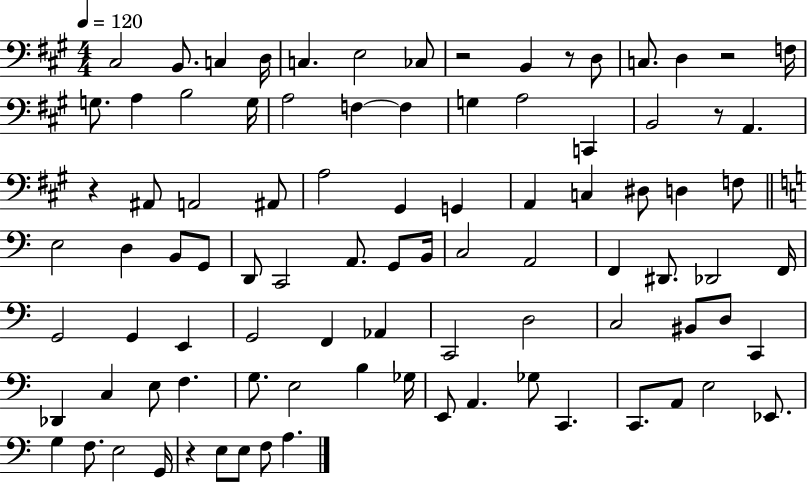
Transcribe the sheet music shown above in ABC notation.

X:1
T:
M:4/4
L:1/8
Q:1/4=120
K:A clef=bass
C,4 B,,3/2 =C,2 D,/2 | =C,3 E,4 _C, | z4 B,,2 z D, | =C,3/2 D,2 z4 =F,/2 |
=G,3/2 A,2 B,4 =G,/2 | A,4 =F,2- =F,2 | =G,2 A,4 =C,,2 | B,,4 z A,,3 |
z2 ^A,, =A,,4 ^A,, | A,4 G,,2 =G,,2 | A,,2 =C,2 ^D, =D,2 =F, ||
K:C clef=bass
E,4 D,2 B,, G,, | D,, C,,4 A,,3/2 G,, B,,/2 | C,4 A,,4 | F,,2 ^D,,3/2 _D,,4 F,,/2 |
G,,4 G,,2 E,,2 | G,,4 F,,2 _A,,2 | C,,4 D,4 | C,4 ^B,, D, C,,2 |
_D,,2 C,2 E, F,3 | G,3/2 E,4 B,2 _G,/2 | E,, A,,3 _G, C,,3 | C,,3/2 A,, E,4 _E,,3/2 |
G,2 F,3/2 E,4 G,,/2 | z2 E, E, F, A,3 |]